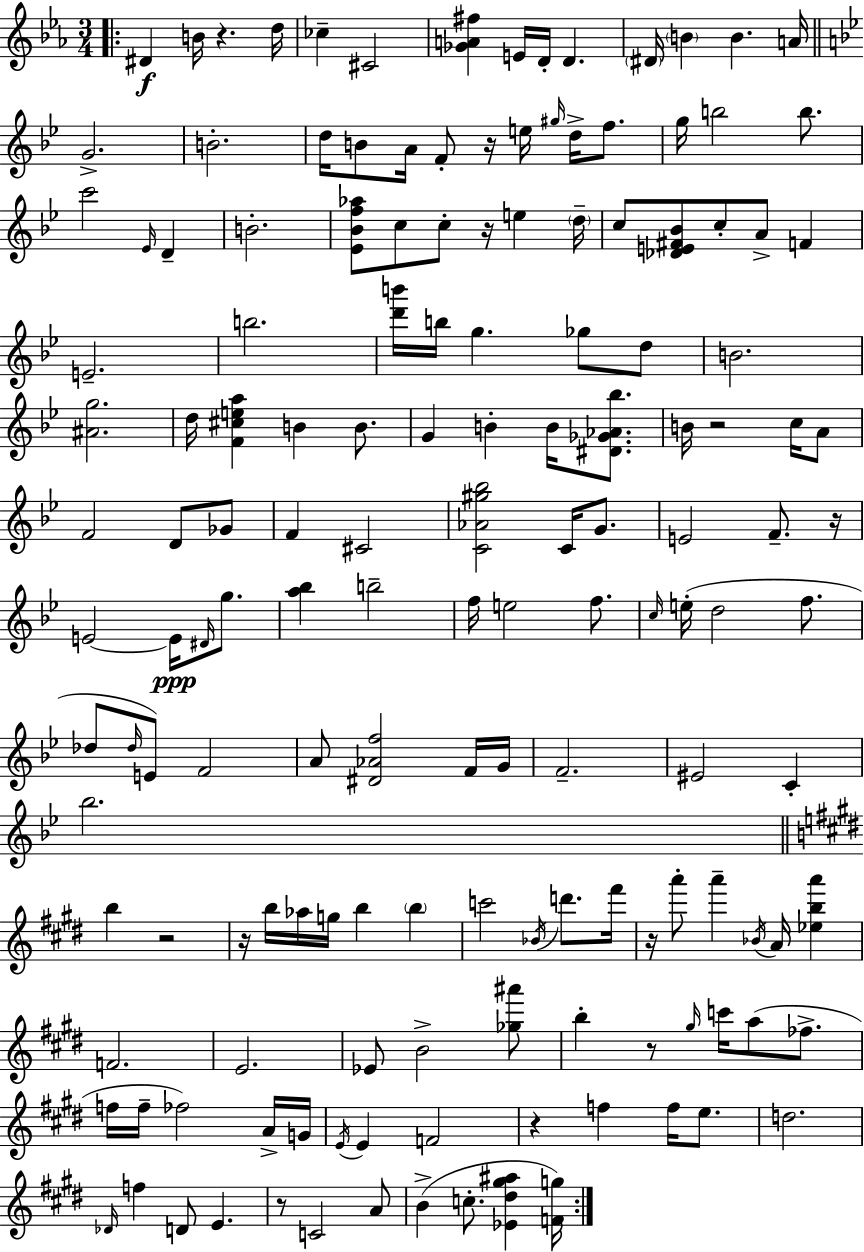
D#4/q B4/s R/q. D5/s Cb5/q C#4/h [Gb4,A4,F#5]/q E4/s D4/s D4/q. D#4/s B4/q B4/q. A4/s G4/h. B4/h. D5/s B4/e A4/s F4/e R/s E5/s {G#5/s} D5/s F5/e. G5/s B5/h B5/e. C6/h {Eb4/s} D4/q B4/h. [Eb4,Bb4,F5,Ab5]/e C5/e C5/e R/s E5/q D5/s C5/e [Db4,E4,F#4,Bb4]/e C5/e A4/e F4/q E4/h. B5/h. [D6,B6]/s B5/s G5/q. Gb5/e D5/e B4/h. [A#4,G5]/h. D5/s [F4,C#5,E5,A5]/q B4/q B4/e. G4/q B4/q B4/s [D#4,Gb4,Ab4,Bb5]/e. B4/s R/h C5/s A4/e F4/h D4/e Gb4/e F4/q C#4/h [C4,Ab4,G#5,Bb5]/h C4/s G4/e. E4/h F4/e. R/s E4/h E4/s {D#4/s} G5/e. [A5,Bb5]/q B5/h F5/s E5/h F5/e. {C5/s} E5/s D5/h F5/e. Db5/e {Db5/s} E4/e F4/h A4/e [D#4,Ab4,F5]/h F4/s G4/s F4/h. E#4/h C4/q Bb5/h. B5/q R/h R/s B5/s Ab5/s G5/s B5/q B5/q C6/h {Bb4/s} D6/e. F#6/s R/s A6/e A6/q {Bb4/s} A4/s [Eb5,B5,A6]/q F4/h. E4/h. Eb4/e B4/h [Gb5,A#6]/e B5/q R/e {G#5/s} C6/s A5/e Fb5/e. F5/s F5/s Fb5/h A4/s G4/s {E4/s} E4/q F4/h R/q F5/q F5/s E5/e. D5/h. {Db4/s} F5/q D4/e E4/q. R/e C4/h A4/e B4/q C5/e. [Eb4,D#5,G#5,A#5]/q [F4,G5]/s